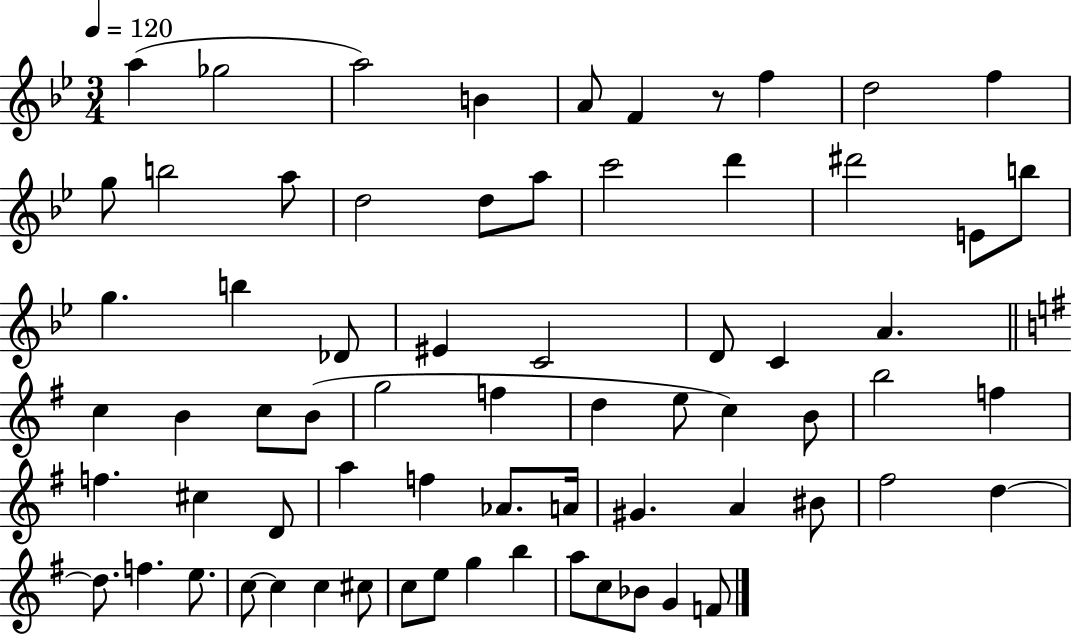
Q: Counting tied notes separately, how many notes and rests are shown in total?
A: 69